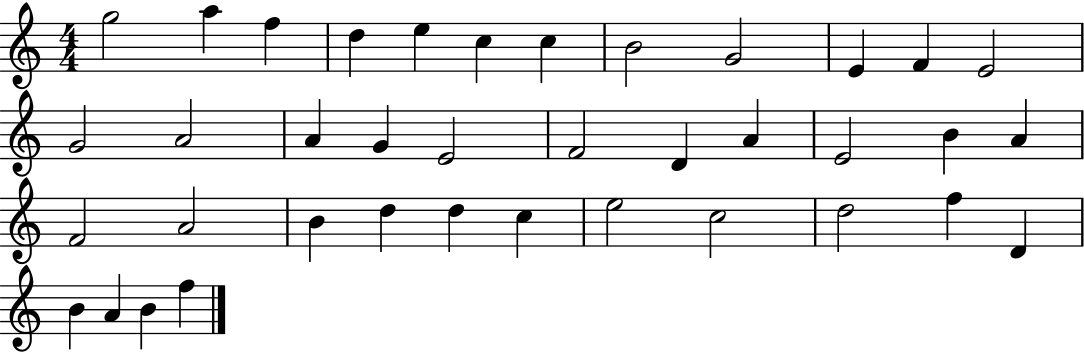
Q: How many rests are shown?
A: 0